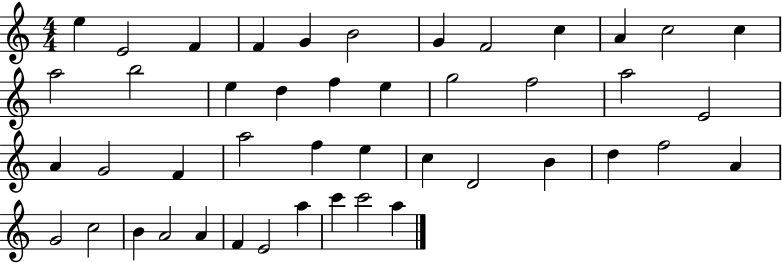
{
  \clef treble
  \numericTimeSignature
  \time 4/4
  \key c \major
  e''4 e'2 f'4 | f'4 g'4 b'2 | g'4 f'2 c''4 | a'4 c''2 c''4 | \break a''2 b''2 | e''4 d''4 f''4 e''4 | g''2 f''2 | a''2 e'2 | \break a'4 g'2 f'4 | a''2 f''4 e''4 | c''4 d'2 b'4 | d''4 f''2 a'4 | \break g'2 c''2 | b'4 a'2 a'4 | f'4 e'2 a''4 | c'''4 c'''2 a''4 | \break \bar "|."
}